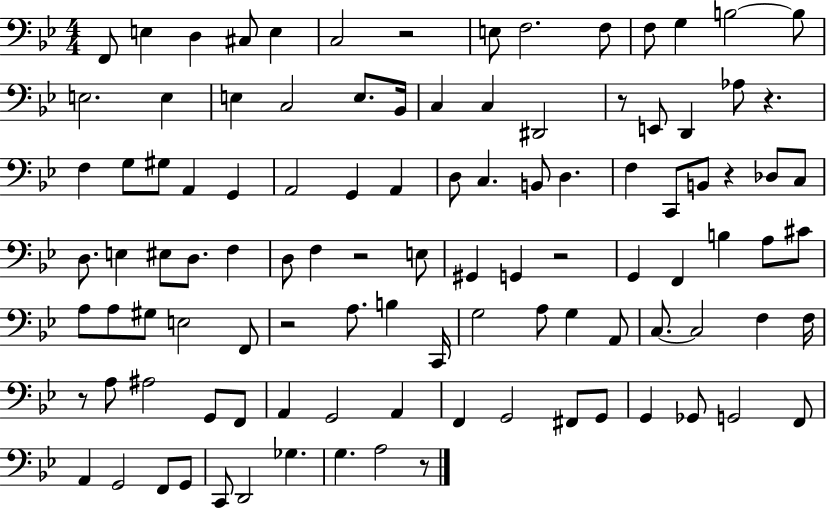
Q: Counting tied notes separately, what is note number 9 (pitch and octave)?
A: F3